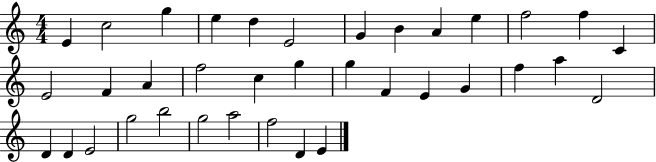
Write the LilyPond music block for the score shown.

{
  \clef treble
  \numericTimeSignature
  \time 4/4
  \key c \major
  e'4 c''2 g''4 | e''4 d''4 e'2 | g'4 b'4 a'4 e''4 | f''2 f''4 c'4 | \break e'2 f'4 a'4 | f''2 c''4 g''4 | g''4 f'4 e'4 g'4 | f''4 a''4 d'2 | \break d'4 d'4 e'2 | g''2 b''2 | g''2 a''2 | f''2 d'4 e'4 | \break \bar "|."
}